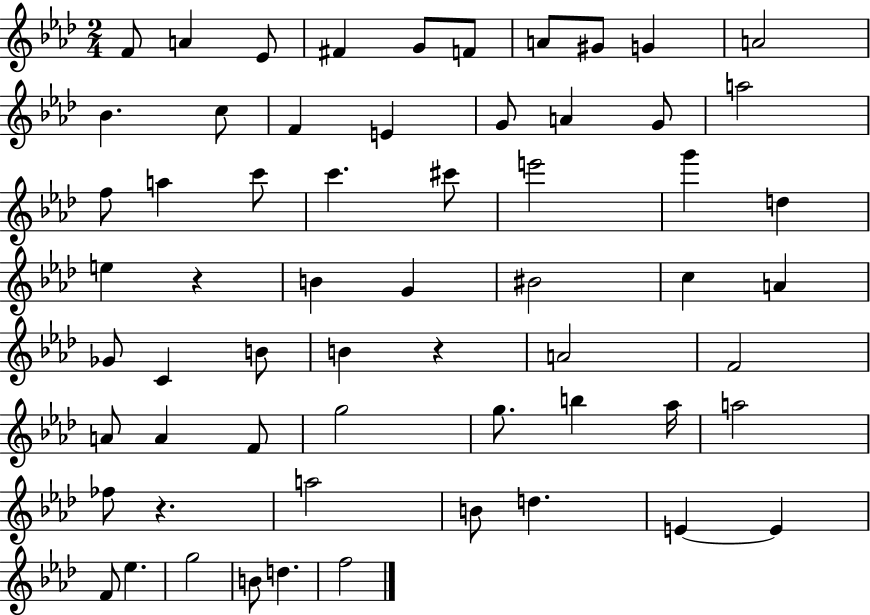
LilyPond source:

{
  \clef treble
  \numericTimeSignature
  \time 2/4
  \key aes \major
  f'8 a'4 ees'8 | fis'4 g'8 f'8 | a'8 gis'8 g'4 | a'2 | \break bes'4. c''8 | f'4 e'4 | g'8 a'4 g'8 | a''2 | \break f''8 a''4 c'''8 | c'''4. cis'''8 | e'''2 | g'''4 d''4 | \break e''4 r4 | b'4 g'4 | bis'2 | c''4 a'4 | \break ges'8 c'4 b'8 | b'4 r4 | a'2 | f'2 | \break a'8 a'4 f'8 | g''2 | g''8. b''4 aes''16 | a''2 | \break fes''8 r4. | a''2 | b'8 d''4. | e'4~ e'4 | \break f'8 ees''4. | g''2 | b'8 d''4. | f''2 | \break \bar "|."
}